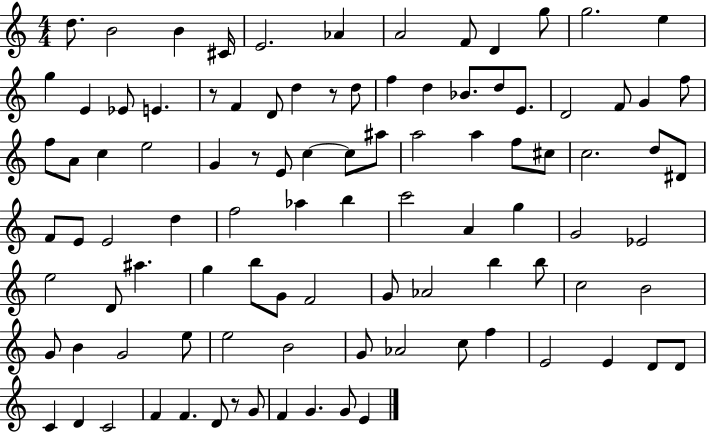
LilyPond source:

{
  \clef treble
  \numericTimeSignature
  \time 4/4
  \key c \major
  d''8. b'2 b'4 cis'16 | e'2. aes'4 | a'2 f'8 d'4 g''8 | g''2. e''4 | \break g''4 e'4 ees'8 e'4. | r8 f'4 d'8 d''4 r8 d''8 | f''4 d''4 bes'8. d''8 e'8. | d'2 f'8 g'4 f''8 | \break f''8 a'8 c''4 e''2 | g'4 r8 e'8 c''4~ c''8 ais''8 | a''2 a''4 f''8 cis''8 | c''2. d''8 dis'8 | \break f'8 e'8 e'2 d''4 | f''2 aes''4 b''4 | c'''2 a'4 g''4 | g'2 ees'2 | \break e''2 d'8 ais''4. | g''4 b''8 g'8 f'2 | g'8 aes'2 b''4 b''8 | c''2 b'2 | \break g'8 b'4 g'2 e''8 | e''2 b'2 | g'8 aes'2 c''8 f''4 | e'2 e'4 d'8 d'8 | \break c'4 d'4 c'2 | f'4 f'4. d'8 r8 g'8 | f'4 g'4. g'8 e'4 | \bar "|."
}